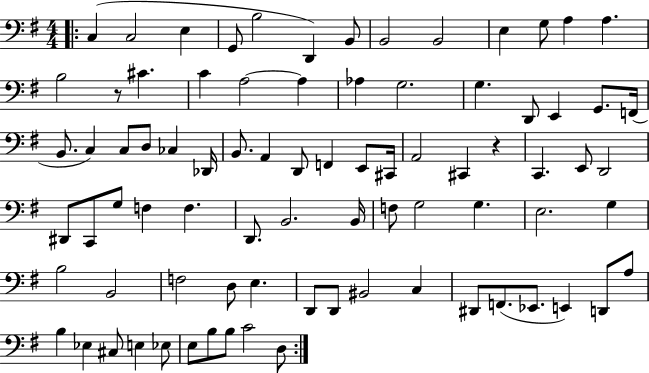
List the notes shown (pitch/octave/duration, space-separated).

C3/q C3/h E3/q G2/e B3/h D2/q B2/e B2/h B2/h E3/q G3/e A3/q A3/q. B3/h R/e C#4/q. C4/q A3/h A3/q Ab3/q G3/h. G3/q. D2/e E2/q G2/e. F2/s B2/e. C3/q C3/e D3/e Cb3/q Db2/s B2/e. A2/q D2/e F2/q E2/e C#2/s A2/h C#2/q R/q C2/q. E2/e D2/h D#2/e C2/e G3/e F3/q F3/q. D2/e. B2/h. B2/s F3/e G3/h G3/q. E3/h. G3/q B3/h B2/h F3/h D3/e E3/q. D2/e D2/e B#2/h C3/q D#2/e F2/e. Eb2/e. E2/q D2/e A3/e B3/q Eb3/q C#3/e E3/q Eb3/e E3/e B3/e B3/e C4/h D3/e